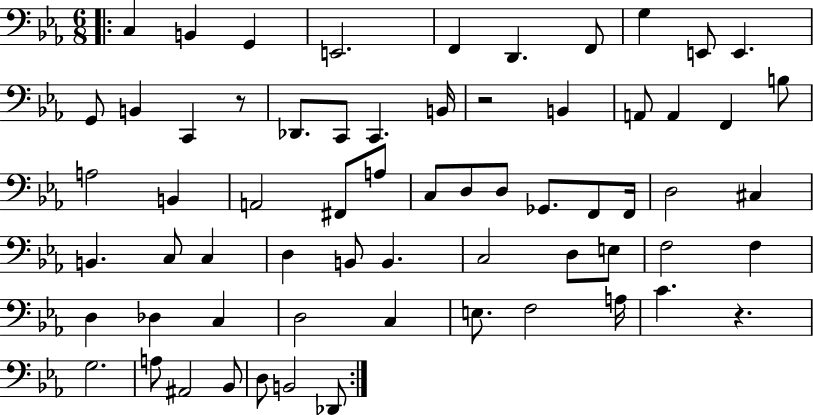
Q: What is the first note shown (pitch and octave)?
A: C3